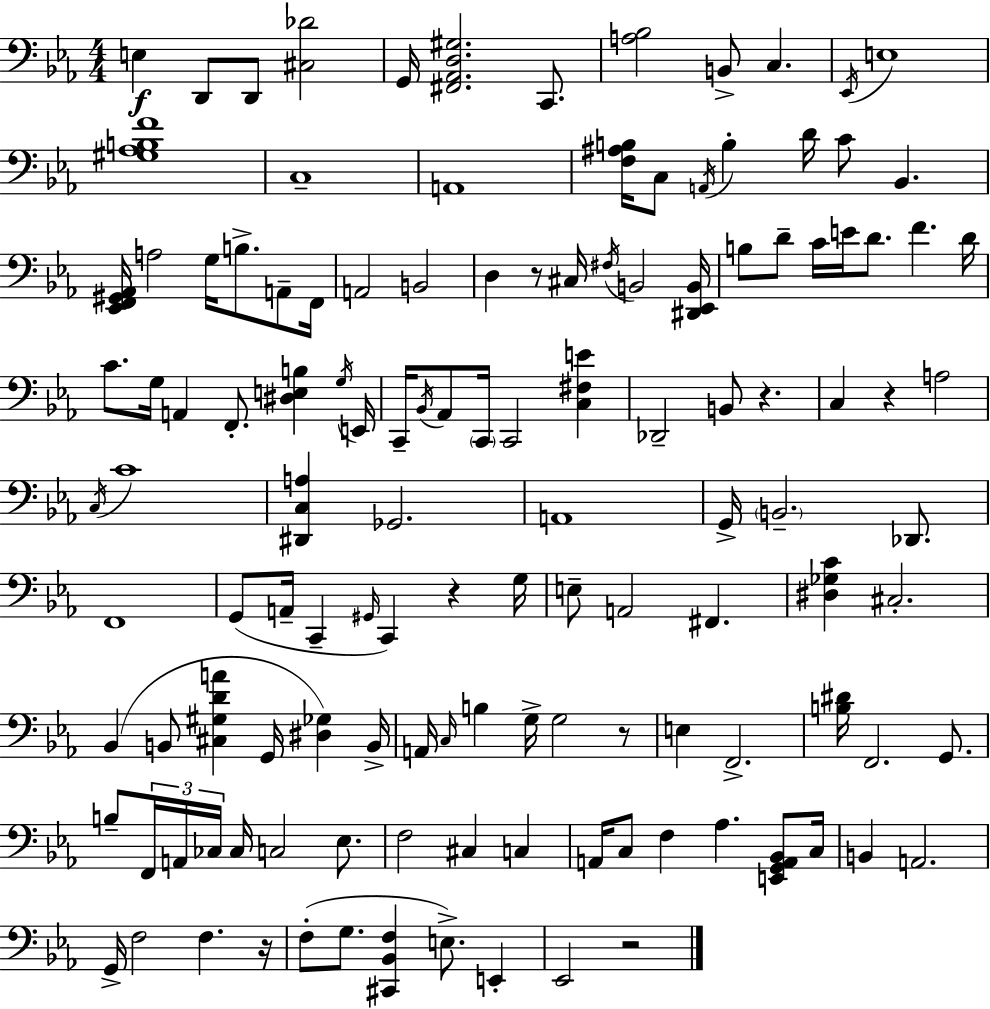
{
  \clef bass
  \numericTimeSignature
  \time 4/4
  \key ees \major
  e4\f d,8 d,8 <cis des'>2 | g,16 <fis, aes, d gis>2. c,8. | <a bes>2 b,8-> c4. | \acciaccatura { ees,16 } e1 | \break <gis aes b f'>1 | c1-- | a,1 | <f ais b>16 c8 \acciaccatura { a,16 } b4-. d'16 c'8 bes,4. | \break <ees, f, gis, aes,>16 a2 g16 b8.-> a,8-- f,16 | a,2 b,2 | d4 r8 cis16 \acciaccatura { fis16 } b,2 <dis, ees, b,>16 | b8 d'8-- c'16 e'16 d'8. f'4. d'16 | \break c'8. g16 a,4 f,8.-. <dis e b>4 \acciaccatura { g16 } e,16 | c,16-- \acciaccatura { bes,16 } aes,8 \parenthesize c,16 c,2 <c fis e'>4 | des,2-- b,8 r4. | c4 r4 a2 | \break \acciaccatura { c16 } c'1 | <dis, c a>4 ges,2. | a,1 | g,16-> \parenthesize b,2.-- des,8. | \break f,1 | g,8( a,16-- c,4-- \grace { gis,16 } c,4) r4 g16 | e8-- a,2 fis,4. | <dis ges c'>4 cis2.-. | \break bes,4( b,8 <cis gis d' a'>4 g,16 <dis ges>4) b,16-> | a,16 \grace { c16 } b4 g16-> g2 r8 | e4 f,2.-> | <b dis'>16 f,2. g,8. | \break b8-- \tuplet 3/2 { f,16 a,16 ces16 } ces16 c2 ees8. | f2 cis4 c4 | a,16 c8 f4 aes4. <e, g, a, bes,>8 c16 | b,4 a,2. | \break g,16-> f2 f4. r16 | f8-.( g8. <cis, bes, f>4 e8.->) e,4-. | ees,2 r2 | \bar "|."
}